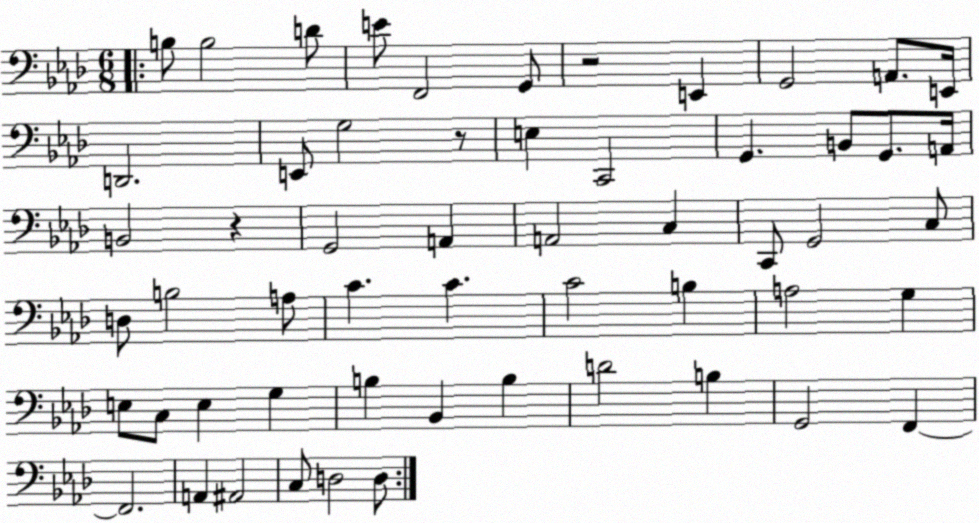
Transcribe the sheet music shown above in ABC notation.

X:1
T:
M:6/8
L:1/8
K:Ab clef=bass
|: =B, =B,4 =D | =E F,,4 G,, | z4 =E,,2 | G,,4 =A,,3/2 =E,,/2 |
=D,,6 | =E,, G,4 z | =E,2 C,,4 | G,,3 =B,, G,,3/2 =A,,/2 |
=B,,4 z2 | G,,4 =A,,2 | =A,,4 C,2 | C,, G,,4 C, |
=D, =B,4 =A, | C3 C3 | C4 =B,2 | =A,4 G,2 |
=E, C, =E,2 G,2 | =B,2 _B,,2 =B,2 | =D4 =B,2 | G,,4 F,,2- |
F,,6 | =A,,2 ^A,,4 | C, =D,4 =D, :|